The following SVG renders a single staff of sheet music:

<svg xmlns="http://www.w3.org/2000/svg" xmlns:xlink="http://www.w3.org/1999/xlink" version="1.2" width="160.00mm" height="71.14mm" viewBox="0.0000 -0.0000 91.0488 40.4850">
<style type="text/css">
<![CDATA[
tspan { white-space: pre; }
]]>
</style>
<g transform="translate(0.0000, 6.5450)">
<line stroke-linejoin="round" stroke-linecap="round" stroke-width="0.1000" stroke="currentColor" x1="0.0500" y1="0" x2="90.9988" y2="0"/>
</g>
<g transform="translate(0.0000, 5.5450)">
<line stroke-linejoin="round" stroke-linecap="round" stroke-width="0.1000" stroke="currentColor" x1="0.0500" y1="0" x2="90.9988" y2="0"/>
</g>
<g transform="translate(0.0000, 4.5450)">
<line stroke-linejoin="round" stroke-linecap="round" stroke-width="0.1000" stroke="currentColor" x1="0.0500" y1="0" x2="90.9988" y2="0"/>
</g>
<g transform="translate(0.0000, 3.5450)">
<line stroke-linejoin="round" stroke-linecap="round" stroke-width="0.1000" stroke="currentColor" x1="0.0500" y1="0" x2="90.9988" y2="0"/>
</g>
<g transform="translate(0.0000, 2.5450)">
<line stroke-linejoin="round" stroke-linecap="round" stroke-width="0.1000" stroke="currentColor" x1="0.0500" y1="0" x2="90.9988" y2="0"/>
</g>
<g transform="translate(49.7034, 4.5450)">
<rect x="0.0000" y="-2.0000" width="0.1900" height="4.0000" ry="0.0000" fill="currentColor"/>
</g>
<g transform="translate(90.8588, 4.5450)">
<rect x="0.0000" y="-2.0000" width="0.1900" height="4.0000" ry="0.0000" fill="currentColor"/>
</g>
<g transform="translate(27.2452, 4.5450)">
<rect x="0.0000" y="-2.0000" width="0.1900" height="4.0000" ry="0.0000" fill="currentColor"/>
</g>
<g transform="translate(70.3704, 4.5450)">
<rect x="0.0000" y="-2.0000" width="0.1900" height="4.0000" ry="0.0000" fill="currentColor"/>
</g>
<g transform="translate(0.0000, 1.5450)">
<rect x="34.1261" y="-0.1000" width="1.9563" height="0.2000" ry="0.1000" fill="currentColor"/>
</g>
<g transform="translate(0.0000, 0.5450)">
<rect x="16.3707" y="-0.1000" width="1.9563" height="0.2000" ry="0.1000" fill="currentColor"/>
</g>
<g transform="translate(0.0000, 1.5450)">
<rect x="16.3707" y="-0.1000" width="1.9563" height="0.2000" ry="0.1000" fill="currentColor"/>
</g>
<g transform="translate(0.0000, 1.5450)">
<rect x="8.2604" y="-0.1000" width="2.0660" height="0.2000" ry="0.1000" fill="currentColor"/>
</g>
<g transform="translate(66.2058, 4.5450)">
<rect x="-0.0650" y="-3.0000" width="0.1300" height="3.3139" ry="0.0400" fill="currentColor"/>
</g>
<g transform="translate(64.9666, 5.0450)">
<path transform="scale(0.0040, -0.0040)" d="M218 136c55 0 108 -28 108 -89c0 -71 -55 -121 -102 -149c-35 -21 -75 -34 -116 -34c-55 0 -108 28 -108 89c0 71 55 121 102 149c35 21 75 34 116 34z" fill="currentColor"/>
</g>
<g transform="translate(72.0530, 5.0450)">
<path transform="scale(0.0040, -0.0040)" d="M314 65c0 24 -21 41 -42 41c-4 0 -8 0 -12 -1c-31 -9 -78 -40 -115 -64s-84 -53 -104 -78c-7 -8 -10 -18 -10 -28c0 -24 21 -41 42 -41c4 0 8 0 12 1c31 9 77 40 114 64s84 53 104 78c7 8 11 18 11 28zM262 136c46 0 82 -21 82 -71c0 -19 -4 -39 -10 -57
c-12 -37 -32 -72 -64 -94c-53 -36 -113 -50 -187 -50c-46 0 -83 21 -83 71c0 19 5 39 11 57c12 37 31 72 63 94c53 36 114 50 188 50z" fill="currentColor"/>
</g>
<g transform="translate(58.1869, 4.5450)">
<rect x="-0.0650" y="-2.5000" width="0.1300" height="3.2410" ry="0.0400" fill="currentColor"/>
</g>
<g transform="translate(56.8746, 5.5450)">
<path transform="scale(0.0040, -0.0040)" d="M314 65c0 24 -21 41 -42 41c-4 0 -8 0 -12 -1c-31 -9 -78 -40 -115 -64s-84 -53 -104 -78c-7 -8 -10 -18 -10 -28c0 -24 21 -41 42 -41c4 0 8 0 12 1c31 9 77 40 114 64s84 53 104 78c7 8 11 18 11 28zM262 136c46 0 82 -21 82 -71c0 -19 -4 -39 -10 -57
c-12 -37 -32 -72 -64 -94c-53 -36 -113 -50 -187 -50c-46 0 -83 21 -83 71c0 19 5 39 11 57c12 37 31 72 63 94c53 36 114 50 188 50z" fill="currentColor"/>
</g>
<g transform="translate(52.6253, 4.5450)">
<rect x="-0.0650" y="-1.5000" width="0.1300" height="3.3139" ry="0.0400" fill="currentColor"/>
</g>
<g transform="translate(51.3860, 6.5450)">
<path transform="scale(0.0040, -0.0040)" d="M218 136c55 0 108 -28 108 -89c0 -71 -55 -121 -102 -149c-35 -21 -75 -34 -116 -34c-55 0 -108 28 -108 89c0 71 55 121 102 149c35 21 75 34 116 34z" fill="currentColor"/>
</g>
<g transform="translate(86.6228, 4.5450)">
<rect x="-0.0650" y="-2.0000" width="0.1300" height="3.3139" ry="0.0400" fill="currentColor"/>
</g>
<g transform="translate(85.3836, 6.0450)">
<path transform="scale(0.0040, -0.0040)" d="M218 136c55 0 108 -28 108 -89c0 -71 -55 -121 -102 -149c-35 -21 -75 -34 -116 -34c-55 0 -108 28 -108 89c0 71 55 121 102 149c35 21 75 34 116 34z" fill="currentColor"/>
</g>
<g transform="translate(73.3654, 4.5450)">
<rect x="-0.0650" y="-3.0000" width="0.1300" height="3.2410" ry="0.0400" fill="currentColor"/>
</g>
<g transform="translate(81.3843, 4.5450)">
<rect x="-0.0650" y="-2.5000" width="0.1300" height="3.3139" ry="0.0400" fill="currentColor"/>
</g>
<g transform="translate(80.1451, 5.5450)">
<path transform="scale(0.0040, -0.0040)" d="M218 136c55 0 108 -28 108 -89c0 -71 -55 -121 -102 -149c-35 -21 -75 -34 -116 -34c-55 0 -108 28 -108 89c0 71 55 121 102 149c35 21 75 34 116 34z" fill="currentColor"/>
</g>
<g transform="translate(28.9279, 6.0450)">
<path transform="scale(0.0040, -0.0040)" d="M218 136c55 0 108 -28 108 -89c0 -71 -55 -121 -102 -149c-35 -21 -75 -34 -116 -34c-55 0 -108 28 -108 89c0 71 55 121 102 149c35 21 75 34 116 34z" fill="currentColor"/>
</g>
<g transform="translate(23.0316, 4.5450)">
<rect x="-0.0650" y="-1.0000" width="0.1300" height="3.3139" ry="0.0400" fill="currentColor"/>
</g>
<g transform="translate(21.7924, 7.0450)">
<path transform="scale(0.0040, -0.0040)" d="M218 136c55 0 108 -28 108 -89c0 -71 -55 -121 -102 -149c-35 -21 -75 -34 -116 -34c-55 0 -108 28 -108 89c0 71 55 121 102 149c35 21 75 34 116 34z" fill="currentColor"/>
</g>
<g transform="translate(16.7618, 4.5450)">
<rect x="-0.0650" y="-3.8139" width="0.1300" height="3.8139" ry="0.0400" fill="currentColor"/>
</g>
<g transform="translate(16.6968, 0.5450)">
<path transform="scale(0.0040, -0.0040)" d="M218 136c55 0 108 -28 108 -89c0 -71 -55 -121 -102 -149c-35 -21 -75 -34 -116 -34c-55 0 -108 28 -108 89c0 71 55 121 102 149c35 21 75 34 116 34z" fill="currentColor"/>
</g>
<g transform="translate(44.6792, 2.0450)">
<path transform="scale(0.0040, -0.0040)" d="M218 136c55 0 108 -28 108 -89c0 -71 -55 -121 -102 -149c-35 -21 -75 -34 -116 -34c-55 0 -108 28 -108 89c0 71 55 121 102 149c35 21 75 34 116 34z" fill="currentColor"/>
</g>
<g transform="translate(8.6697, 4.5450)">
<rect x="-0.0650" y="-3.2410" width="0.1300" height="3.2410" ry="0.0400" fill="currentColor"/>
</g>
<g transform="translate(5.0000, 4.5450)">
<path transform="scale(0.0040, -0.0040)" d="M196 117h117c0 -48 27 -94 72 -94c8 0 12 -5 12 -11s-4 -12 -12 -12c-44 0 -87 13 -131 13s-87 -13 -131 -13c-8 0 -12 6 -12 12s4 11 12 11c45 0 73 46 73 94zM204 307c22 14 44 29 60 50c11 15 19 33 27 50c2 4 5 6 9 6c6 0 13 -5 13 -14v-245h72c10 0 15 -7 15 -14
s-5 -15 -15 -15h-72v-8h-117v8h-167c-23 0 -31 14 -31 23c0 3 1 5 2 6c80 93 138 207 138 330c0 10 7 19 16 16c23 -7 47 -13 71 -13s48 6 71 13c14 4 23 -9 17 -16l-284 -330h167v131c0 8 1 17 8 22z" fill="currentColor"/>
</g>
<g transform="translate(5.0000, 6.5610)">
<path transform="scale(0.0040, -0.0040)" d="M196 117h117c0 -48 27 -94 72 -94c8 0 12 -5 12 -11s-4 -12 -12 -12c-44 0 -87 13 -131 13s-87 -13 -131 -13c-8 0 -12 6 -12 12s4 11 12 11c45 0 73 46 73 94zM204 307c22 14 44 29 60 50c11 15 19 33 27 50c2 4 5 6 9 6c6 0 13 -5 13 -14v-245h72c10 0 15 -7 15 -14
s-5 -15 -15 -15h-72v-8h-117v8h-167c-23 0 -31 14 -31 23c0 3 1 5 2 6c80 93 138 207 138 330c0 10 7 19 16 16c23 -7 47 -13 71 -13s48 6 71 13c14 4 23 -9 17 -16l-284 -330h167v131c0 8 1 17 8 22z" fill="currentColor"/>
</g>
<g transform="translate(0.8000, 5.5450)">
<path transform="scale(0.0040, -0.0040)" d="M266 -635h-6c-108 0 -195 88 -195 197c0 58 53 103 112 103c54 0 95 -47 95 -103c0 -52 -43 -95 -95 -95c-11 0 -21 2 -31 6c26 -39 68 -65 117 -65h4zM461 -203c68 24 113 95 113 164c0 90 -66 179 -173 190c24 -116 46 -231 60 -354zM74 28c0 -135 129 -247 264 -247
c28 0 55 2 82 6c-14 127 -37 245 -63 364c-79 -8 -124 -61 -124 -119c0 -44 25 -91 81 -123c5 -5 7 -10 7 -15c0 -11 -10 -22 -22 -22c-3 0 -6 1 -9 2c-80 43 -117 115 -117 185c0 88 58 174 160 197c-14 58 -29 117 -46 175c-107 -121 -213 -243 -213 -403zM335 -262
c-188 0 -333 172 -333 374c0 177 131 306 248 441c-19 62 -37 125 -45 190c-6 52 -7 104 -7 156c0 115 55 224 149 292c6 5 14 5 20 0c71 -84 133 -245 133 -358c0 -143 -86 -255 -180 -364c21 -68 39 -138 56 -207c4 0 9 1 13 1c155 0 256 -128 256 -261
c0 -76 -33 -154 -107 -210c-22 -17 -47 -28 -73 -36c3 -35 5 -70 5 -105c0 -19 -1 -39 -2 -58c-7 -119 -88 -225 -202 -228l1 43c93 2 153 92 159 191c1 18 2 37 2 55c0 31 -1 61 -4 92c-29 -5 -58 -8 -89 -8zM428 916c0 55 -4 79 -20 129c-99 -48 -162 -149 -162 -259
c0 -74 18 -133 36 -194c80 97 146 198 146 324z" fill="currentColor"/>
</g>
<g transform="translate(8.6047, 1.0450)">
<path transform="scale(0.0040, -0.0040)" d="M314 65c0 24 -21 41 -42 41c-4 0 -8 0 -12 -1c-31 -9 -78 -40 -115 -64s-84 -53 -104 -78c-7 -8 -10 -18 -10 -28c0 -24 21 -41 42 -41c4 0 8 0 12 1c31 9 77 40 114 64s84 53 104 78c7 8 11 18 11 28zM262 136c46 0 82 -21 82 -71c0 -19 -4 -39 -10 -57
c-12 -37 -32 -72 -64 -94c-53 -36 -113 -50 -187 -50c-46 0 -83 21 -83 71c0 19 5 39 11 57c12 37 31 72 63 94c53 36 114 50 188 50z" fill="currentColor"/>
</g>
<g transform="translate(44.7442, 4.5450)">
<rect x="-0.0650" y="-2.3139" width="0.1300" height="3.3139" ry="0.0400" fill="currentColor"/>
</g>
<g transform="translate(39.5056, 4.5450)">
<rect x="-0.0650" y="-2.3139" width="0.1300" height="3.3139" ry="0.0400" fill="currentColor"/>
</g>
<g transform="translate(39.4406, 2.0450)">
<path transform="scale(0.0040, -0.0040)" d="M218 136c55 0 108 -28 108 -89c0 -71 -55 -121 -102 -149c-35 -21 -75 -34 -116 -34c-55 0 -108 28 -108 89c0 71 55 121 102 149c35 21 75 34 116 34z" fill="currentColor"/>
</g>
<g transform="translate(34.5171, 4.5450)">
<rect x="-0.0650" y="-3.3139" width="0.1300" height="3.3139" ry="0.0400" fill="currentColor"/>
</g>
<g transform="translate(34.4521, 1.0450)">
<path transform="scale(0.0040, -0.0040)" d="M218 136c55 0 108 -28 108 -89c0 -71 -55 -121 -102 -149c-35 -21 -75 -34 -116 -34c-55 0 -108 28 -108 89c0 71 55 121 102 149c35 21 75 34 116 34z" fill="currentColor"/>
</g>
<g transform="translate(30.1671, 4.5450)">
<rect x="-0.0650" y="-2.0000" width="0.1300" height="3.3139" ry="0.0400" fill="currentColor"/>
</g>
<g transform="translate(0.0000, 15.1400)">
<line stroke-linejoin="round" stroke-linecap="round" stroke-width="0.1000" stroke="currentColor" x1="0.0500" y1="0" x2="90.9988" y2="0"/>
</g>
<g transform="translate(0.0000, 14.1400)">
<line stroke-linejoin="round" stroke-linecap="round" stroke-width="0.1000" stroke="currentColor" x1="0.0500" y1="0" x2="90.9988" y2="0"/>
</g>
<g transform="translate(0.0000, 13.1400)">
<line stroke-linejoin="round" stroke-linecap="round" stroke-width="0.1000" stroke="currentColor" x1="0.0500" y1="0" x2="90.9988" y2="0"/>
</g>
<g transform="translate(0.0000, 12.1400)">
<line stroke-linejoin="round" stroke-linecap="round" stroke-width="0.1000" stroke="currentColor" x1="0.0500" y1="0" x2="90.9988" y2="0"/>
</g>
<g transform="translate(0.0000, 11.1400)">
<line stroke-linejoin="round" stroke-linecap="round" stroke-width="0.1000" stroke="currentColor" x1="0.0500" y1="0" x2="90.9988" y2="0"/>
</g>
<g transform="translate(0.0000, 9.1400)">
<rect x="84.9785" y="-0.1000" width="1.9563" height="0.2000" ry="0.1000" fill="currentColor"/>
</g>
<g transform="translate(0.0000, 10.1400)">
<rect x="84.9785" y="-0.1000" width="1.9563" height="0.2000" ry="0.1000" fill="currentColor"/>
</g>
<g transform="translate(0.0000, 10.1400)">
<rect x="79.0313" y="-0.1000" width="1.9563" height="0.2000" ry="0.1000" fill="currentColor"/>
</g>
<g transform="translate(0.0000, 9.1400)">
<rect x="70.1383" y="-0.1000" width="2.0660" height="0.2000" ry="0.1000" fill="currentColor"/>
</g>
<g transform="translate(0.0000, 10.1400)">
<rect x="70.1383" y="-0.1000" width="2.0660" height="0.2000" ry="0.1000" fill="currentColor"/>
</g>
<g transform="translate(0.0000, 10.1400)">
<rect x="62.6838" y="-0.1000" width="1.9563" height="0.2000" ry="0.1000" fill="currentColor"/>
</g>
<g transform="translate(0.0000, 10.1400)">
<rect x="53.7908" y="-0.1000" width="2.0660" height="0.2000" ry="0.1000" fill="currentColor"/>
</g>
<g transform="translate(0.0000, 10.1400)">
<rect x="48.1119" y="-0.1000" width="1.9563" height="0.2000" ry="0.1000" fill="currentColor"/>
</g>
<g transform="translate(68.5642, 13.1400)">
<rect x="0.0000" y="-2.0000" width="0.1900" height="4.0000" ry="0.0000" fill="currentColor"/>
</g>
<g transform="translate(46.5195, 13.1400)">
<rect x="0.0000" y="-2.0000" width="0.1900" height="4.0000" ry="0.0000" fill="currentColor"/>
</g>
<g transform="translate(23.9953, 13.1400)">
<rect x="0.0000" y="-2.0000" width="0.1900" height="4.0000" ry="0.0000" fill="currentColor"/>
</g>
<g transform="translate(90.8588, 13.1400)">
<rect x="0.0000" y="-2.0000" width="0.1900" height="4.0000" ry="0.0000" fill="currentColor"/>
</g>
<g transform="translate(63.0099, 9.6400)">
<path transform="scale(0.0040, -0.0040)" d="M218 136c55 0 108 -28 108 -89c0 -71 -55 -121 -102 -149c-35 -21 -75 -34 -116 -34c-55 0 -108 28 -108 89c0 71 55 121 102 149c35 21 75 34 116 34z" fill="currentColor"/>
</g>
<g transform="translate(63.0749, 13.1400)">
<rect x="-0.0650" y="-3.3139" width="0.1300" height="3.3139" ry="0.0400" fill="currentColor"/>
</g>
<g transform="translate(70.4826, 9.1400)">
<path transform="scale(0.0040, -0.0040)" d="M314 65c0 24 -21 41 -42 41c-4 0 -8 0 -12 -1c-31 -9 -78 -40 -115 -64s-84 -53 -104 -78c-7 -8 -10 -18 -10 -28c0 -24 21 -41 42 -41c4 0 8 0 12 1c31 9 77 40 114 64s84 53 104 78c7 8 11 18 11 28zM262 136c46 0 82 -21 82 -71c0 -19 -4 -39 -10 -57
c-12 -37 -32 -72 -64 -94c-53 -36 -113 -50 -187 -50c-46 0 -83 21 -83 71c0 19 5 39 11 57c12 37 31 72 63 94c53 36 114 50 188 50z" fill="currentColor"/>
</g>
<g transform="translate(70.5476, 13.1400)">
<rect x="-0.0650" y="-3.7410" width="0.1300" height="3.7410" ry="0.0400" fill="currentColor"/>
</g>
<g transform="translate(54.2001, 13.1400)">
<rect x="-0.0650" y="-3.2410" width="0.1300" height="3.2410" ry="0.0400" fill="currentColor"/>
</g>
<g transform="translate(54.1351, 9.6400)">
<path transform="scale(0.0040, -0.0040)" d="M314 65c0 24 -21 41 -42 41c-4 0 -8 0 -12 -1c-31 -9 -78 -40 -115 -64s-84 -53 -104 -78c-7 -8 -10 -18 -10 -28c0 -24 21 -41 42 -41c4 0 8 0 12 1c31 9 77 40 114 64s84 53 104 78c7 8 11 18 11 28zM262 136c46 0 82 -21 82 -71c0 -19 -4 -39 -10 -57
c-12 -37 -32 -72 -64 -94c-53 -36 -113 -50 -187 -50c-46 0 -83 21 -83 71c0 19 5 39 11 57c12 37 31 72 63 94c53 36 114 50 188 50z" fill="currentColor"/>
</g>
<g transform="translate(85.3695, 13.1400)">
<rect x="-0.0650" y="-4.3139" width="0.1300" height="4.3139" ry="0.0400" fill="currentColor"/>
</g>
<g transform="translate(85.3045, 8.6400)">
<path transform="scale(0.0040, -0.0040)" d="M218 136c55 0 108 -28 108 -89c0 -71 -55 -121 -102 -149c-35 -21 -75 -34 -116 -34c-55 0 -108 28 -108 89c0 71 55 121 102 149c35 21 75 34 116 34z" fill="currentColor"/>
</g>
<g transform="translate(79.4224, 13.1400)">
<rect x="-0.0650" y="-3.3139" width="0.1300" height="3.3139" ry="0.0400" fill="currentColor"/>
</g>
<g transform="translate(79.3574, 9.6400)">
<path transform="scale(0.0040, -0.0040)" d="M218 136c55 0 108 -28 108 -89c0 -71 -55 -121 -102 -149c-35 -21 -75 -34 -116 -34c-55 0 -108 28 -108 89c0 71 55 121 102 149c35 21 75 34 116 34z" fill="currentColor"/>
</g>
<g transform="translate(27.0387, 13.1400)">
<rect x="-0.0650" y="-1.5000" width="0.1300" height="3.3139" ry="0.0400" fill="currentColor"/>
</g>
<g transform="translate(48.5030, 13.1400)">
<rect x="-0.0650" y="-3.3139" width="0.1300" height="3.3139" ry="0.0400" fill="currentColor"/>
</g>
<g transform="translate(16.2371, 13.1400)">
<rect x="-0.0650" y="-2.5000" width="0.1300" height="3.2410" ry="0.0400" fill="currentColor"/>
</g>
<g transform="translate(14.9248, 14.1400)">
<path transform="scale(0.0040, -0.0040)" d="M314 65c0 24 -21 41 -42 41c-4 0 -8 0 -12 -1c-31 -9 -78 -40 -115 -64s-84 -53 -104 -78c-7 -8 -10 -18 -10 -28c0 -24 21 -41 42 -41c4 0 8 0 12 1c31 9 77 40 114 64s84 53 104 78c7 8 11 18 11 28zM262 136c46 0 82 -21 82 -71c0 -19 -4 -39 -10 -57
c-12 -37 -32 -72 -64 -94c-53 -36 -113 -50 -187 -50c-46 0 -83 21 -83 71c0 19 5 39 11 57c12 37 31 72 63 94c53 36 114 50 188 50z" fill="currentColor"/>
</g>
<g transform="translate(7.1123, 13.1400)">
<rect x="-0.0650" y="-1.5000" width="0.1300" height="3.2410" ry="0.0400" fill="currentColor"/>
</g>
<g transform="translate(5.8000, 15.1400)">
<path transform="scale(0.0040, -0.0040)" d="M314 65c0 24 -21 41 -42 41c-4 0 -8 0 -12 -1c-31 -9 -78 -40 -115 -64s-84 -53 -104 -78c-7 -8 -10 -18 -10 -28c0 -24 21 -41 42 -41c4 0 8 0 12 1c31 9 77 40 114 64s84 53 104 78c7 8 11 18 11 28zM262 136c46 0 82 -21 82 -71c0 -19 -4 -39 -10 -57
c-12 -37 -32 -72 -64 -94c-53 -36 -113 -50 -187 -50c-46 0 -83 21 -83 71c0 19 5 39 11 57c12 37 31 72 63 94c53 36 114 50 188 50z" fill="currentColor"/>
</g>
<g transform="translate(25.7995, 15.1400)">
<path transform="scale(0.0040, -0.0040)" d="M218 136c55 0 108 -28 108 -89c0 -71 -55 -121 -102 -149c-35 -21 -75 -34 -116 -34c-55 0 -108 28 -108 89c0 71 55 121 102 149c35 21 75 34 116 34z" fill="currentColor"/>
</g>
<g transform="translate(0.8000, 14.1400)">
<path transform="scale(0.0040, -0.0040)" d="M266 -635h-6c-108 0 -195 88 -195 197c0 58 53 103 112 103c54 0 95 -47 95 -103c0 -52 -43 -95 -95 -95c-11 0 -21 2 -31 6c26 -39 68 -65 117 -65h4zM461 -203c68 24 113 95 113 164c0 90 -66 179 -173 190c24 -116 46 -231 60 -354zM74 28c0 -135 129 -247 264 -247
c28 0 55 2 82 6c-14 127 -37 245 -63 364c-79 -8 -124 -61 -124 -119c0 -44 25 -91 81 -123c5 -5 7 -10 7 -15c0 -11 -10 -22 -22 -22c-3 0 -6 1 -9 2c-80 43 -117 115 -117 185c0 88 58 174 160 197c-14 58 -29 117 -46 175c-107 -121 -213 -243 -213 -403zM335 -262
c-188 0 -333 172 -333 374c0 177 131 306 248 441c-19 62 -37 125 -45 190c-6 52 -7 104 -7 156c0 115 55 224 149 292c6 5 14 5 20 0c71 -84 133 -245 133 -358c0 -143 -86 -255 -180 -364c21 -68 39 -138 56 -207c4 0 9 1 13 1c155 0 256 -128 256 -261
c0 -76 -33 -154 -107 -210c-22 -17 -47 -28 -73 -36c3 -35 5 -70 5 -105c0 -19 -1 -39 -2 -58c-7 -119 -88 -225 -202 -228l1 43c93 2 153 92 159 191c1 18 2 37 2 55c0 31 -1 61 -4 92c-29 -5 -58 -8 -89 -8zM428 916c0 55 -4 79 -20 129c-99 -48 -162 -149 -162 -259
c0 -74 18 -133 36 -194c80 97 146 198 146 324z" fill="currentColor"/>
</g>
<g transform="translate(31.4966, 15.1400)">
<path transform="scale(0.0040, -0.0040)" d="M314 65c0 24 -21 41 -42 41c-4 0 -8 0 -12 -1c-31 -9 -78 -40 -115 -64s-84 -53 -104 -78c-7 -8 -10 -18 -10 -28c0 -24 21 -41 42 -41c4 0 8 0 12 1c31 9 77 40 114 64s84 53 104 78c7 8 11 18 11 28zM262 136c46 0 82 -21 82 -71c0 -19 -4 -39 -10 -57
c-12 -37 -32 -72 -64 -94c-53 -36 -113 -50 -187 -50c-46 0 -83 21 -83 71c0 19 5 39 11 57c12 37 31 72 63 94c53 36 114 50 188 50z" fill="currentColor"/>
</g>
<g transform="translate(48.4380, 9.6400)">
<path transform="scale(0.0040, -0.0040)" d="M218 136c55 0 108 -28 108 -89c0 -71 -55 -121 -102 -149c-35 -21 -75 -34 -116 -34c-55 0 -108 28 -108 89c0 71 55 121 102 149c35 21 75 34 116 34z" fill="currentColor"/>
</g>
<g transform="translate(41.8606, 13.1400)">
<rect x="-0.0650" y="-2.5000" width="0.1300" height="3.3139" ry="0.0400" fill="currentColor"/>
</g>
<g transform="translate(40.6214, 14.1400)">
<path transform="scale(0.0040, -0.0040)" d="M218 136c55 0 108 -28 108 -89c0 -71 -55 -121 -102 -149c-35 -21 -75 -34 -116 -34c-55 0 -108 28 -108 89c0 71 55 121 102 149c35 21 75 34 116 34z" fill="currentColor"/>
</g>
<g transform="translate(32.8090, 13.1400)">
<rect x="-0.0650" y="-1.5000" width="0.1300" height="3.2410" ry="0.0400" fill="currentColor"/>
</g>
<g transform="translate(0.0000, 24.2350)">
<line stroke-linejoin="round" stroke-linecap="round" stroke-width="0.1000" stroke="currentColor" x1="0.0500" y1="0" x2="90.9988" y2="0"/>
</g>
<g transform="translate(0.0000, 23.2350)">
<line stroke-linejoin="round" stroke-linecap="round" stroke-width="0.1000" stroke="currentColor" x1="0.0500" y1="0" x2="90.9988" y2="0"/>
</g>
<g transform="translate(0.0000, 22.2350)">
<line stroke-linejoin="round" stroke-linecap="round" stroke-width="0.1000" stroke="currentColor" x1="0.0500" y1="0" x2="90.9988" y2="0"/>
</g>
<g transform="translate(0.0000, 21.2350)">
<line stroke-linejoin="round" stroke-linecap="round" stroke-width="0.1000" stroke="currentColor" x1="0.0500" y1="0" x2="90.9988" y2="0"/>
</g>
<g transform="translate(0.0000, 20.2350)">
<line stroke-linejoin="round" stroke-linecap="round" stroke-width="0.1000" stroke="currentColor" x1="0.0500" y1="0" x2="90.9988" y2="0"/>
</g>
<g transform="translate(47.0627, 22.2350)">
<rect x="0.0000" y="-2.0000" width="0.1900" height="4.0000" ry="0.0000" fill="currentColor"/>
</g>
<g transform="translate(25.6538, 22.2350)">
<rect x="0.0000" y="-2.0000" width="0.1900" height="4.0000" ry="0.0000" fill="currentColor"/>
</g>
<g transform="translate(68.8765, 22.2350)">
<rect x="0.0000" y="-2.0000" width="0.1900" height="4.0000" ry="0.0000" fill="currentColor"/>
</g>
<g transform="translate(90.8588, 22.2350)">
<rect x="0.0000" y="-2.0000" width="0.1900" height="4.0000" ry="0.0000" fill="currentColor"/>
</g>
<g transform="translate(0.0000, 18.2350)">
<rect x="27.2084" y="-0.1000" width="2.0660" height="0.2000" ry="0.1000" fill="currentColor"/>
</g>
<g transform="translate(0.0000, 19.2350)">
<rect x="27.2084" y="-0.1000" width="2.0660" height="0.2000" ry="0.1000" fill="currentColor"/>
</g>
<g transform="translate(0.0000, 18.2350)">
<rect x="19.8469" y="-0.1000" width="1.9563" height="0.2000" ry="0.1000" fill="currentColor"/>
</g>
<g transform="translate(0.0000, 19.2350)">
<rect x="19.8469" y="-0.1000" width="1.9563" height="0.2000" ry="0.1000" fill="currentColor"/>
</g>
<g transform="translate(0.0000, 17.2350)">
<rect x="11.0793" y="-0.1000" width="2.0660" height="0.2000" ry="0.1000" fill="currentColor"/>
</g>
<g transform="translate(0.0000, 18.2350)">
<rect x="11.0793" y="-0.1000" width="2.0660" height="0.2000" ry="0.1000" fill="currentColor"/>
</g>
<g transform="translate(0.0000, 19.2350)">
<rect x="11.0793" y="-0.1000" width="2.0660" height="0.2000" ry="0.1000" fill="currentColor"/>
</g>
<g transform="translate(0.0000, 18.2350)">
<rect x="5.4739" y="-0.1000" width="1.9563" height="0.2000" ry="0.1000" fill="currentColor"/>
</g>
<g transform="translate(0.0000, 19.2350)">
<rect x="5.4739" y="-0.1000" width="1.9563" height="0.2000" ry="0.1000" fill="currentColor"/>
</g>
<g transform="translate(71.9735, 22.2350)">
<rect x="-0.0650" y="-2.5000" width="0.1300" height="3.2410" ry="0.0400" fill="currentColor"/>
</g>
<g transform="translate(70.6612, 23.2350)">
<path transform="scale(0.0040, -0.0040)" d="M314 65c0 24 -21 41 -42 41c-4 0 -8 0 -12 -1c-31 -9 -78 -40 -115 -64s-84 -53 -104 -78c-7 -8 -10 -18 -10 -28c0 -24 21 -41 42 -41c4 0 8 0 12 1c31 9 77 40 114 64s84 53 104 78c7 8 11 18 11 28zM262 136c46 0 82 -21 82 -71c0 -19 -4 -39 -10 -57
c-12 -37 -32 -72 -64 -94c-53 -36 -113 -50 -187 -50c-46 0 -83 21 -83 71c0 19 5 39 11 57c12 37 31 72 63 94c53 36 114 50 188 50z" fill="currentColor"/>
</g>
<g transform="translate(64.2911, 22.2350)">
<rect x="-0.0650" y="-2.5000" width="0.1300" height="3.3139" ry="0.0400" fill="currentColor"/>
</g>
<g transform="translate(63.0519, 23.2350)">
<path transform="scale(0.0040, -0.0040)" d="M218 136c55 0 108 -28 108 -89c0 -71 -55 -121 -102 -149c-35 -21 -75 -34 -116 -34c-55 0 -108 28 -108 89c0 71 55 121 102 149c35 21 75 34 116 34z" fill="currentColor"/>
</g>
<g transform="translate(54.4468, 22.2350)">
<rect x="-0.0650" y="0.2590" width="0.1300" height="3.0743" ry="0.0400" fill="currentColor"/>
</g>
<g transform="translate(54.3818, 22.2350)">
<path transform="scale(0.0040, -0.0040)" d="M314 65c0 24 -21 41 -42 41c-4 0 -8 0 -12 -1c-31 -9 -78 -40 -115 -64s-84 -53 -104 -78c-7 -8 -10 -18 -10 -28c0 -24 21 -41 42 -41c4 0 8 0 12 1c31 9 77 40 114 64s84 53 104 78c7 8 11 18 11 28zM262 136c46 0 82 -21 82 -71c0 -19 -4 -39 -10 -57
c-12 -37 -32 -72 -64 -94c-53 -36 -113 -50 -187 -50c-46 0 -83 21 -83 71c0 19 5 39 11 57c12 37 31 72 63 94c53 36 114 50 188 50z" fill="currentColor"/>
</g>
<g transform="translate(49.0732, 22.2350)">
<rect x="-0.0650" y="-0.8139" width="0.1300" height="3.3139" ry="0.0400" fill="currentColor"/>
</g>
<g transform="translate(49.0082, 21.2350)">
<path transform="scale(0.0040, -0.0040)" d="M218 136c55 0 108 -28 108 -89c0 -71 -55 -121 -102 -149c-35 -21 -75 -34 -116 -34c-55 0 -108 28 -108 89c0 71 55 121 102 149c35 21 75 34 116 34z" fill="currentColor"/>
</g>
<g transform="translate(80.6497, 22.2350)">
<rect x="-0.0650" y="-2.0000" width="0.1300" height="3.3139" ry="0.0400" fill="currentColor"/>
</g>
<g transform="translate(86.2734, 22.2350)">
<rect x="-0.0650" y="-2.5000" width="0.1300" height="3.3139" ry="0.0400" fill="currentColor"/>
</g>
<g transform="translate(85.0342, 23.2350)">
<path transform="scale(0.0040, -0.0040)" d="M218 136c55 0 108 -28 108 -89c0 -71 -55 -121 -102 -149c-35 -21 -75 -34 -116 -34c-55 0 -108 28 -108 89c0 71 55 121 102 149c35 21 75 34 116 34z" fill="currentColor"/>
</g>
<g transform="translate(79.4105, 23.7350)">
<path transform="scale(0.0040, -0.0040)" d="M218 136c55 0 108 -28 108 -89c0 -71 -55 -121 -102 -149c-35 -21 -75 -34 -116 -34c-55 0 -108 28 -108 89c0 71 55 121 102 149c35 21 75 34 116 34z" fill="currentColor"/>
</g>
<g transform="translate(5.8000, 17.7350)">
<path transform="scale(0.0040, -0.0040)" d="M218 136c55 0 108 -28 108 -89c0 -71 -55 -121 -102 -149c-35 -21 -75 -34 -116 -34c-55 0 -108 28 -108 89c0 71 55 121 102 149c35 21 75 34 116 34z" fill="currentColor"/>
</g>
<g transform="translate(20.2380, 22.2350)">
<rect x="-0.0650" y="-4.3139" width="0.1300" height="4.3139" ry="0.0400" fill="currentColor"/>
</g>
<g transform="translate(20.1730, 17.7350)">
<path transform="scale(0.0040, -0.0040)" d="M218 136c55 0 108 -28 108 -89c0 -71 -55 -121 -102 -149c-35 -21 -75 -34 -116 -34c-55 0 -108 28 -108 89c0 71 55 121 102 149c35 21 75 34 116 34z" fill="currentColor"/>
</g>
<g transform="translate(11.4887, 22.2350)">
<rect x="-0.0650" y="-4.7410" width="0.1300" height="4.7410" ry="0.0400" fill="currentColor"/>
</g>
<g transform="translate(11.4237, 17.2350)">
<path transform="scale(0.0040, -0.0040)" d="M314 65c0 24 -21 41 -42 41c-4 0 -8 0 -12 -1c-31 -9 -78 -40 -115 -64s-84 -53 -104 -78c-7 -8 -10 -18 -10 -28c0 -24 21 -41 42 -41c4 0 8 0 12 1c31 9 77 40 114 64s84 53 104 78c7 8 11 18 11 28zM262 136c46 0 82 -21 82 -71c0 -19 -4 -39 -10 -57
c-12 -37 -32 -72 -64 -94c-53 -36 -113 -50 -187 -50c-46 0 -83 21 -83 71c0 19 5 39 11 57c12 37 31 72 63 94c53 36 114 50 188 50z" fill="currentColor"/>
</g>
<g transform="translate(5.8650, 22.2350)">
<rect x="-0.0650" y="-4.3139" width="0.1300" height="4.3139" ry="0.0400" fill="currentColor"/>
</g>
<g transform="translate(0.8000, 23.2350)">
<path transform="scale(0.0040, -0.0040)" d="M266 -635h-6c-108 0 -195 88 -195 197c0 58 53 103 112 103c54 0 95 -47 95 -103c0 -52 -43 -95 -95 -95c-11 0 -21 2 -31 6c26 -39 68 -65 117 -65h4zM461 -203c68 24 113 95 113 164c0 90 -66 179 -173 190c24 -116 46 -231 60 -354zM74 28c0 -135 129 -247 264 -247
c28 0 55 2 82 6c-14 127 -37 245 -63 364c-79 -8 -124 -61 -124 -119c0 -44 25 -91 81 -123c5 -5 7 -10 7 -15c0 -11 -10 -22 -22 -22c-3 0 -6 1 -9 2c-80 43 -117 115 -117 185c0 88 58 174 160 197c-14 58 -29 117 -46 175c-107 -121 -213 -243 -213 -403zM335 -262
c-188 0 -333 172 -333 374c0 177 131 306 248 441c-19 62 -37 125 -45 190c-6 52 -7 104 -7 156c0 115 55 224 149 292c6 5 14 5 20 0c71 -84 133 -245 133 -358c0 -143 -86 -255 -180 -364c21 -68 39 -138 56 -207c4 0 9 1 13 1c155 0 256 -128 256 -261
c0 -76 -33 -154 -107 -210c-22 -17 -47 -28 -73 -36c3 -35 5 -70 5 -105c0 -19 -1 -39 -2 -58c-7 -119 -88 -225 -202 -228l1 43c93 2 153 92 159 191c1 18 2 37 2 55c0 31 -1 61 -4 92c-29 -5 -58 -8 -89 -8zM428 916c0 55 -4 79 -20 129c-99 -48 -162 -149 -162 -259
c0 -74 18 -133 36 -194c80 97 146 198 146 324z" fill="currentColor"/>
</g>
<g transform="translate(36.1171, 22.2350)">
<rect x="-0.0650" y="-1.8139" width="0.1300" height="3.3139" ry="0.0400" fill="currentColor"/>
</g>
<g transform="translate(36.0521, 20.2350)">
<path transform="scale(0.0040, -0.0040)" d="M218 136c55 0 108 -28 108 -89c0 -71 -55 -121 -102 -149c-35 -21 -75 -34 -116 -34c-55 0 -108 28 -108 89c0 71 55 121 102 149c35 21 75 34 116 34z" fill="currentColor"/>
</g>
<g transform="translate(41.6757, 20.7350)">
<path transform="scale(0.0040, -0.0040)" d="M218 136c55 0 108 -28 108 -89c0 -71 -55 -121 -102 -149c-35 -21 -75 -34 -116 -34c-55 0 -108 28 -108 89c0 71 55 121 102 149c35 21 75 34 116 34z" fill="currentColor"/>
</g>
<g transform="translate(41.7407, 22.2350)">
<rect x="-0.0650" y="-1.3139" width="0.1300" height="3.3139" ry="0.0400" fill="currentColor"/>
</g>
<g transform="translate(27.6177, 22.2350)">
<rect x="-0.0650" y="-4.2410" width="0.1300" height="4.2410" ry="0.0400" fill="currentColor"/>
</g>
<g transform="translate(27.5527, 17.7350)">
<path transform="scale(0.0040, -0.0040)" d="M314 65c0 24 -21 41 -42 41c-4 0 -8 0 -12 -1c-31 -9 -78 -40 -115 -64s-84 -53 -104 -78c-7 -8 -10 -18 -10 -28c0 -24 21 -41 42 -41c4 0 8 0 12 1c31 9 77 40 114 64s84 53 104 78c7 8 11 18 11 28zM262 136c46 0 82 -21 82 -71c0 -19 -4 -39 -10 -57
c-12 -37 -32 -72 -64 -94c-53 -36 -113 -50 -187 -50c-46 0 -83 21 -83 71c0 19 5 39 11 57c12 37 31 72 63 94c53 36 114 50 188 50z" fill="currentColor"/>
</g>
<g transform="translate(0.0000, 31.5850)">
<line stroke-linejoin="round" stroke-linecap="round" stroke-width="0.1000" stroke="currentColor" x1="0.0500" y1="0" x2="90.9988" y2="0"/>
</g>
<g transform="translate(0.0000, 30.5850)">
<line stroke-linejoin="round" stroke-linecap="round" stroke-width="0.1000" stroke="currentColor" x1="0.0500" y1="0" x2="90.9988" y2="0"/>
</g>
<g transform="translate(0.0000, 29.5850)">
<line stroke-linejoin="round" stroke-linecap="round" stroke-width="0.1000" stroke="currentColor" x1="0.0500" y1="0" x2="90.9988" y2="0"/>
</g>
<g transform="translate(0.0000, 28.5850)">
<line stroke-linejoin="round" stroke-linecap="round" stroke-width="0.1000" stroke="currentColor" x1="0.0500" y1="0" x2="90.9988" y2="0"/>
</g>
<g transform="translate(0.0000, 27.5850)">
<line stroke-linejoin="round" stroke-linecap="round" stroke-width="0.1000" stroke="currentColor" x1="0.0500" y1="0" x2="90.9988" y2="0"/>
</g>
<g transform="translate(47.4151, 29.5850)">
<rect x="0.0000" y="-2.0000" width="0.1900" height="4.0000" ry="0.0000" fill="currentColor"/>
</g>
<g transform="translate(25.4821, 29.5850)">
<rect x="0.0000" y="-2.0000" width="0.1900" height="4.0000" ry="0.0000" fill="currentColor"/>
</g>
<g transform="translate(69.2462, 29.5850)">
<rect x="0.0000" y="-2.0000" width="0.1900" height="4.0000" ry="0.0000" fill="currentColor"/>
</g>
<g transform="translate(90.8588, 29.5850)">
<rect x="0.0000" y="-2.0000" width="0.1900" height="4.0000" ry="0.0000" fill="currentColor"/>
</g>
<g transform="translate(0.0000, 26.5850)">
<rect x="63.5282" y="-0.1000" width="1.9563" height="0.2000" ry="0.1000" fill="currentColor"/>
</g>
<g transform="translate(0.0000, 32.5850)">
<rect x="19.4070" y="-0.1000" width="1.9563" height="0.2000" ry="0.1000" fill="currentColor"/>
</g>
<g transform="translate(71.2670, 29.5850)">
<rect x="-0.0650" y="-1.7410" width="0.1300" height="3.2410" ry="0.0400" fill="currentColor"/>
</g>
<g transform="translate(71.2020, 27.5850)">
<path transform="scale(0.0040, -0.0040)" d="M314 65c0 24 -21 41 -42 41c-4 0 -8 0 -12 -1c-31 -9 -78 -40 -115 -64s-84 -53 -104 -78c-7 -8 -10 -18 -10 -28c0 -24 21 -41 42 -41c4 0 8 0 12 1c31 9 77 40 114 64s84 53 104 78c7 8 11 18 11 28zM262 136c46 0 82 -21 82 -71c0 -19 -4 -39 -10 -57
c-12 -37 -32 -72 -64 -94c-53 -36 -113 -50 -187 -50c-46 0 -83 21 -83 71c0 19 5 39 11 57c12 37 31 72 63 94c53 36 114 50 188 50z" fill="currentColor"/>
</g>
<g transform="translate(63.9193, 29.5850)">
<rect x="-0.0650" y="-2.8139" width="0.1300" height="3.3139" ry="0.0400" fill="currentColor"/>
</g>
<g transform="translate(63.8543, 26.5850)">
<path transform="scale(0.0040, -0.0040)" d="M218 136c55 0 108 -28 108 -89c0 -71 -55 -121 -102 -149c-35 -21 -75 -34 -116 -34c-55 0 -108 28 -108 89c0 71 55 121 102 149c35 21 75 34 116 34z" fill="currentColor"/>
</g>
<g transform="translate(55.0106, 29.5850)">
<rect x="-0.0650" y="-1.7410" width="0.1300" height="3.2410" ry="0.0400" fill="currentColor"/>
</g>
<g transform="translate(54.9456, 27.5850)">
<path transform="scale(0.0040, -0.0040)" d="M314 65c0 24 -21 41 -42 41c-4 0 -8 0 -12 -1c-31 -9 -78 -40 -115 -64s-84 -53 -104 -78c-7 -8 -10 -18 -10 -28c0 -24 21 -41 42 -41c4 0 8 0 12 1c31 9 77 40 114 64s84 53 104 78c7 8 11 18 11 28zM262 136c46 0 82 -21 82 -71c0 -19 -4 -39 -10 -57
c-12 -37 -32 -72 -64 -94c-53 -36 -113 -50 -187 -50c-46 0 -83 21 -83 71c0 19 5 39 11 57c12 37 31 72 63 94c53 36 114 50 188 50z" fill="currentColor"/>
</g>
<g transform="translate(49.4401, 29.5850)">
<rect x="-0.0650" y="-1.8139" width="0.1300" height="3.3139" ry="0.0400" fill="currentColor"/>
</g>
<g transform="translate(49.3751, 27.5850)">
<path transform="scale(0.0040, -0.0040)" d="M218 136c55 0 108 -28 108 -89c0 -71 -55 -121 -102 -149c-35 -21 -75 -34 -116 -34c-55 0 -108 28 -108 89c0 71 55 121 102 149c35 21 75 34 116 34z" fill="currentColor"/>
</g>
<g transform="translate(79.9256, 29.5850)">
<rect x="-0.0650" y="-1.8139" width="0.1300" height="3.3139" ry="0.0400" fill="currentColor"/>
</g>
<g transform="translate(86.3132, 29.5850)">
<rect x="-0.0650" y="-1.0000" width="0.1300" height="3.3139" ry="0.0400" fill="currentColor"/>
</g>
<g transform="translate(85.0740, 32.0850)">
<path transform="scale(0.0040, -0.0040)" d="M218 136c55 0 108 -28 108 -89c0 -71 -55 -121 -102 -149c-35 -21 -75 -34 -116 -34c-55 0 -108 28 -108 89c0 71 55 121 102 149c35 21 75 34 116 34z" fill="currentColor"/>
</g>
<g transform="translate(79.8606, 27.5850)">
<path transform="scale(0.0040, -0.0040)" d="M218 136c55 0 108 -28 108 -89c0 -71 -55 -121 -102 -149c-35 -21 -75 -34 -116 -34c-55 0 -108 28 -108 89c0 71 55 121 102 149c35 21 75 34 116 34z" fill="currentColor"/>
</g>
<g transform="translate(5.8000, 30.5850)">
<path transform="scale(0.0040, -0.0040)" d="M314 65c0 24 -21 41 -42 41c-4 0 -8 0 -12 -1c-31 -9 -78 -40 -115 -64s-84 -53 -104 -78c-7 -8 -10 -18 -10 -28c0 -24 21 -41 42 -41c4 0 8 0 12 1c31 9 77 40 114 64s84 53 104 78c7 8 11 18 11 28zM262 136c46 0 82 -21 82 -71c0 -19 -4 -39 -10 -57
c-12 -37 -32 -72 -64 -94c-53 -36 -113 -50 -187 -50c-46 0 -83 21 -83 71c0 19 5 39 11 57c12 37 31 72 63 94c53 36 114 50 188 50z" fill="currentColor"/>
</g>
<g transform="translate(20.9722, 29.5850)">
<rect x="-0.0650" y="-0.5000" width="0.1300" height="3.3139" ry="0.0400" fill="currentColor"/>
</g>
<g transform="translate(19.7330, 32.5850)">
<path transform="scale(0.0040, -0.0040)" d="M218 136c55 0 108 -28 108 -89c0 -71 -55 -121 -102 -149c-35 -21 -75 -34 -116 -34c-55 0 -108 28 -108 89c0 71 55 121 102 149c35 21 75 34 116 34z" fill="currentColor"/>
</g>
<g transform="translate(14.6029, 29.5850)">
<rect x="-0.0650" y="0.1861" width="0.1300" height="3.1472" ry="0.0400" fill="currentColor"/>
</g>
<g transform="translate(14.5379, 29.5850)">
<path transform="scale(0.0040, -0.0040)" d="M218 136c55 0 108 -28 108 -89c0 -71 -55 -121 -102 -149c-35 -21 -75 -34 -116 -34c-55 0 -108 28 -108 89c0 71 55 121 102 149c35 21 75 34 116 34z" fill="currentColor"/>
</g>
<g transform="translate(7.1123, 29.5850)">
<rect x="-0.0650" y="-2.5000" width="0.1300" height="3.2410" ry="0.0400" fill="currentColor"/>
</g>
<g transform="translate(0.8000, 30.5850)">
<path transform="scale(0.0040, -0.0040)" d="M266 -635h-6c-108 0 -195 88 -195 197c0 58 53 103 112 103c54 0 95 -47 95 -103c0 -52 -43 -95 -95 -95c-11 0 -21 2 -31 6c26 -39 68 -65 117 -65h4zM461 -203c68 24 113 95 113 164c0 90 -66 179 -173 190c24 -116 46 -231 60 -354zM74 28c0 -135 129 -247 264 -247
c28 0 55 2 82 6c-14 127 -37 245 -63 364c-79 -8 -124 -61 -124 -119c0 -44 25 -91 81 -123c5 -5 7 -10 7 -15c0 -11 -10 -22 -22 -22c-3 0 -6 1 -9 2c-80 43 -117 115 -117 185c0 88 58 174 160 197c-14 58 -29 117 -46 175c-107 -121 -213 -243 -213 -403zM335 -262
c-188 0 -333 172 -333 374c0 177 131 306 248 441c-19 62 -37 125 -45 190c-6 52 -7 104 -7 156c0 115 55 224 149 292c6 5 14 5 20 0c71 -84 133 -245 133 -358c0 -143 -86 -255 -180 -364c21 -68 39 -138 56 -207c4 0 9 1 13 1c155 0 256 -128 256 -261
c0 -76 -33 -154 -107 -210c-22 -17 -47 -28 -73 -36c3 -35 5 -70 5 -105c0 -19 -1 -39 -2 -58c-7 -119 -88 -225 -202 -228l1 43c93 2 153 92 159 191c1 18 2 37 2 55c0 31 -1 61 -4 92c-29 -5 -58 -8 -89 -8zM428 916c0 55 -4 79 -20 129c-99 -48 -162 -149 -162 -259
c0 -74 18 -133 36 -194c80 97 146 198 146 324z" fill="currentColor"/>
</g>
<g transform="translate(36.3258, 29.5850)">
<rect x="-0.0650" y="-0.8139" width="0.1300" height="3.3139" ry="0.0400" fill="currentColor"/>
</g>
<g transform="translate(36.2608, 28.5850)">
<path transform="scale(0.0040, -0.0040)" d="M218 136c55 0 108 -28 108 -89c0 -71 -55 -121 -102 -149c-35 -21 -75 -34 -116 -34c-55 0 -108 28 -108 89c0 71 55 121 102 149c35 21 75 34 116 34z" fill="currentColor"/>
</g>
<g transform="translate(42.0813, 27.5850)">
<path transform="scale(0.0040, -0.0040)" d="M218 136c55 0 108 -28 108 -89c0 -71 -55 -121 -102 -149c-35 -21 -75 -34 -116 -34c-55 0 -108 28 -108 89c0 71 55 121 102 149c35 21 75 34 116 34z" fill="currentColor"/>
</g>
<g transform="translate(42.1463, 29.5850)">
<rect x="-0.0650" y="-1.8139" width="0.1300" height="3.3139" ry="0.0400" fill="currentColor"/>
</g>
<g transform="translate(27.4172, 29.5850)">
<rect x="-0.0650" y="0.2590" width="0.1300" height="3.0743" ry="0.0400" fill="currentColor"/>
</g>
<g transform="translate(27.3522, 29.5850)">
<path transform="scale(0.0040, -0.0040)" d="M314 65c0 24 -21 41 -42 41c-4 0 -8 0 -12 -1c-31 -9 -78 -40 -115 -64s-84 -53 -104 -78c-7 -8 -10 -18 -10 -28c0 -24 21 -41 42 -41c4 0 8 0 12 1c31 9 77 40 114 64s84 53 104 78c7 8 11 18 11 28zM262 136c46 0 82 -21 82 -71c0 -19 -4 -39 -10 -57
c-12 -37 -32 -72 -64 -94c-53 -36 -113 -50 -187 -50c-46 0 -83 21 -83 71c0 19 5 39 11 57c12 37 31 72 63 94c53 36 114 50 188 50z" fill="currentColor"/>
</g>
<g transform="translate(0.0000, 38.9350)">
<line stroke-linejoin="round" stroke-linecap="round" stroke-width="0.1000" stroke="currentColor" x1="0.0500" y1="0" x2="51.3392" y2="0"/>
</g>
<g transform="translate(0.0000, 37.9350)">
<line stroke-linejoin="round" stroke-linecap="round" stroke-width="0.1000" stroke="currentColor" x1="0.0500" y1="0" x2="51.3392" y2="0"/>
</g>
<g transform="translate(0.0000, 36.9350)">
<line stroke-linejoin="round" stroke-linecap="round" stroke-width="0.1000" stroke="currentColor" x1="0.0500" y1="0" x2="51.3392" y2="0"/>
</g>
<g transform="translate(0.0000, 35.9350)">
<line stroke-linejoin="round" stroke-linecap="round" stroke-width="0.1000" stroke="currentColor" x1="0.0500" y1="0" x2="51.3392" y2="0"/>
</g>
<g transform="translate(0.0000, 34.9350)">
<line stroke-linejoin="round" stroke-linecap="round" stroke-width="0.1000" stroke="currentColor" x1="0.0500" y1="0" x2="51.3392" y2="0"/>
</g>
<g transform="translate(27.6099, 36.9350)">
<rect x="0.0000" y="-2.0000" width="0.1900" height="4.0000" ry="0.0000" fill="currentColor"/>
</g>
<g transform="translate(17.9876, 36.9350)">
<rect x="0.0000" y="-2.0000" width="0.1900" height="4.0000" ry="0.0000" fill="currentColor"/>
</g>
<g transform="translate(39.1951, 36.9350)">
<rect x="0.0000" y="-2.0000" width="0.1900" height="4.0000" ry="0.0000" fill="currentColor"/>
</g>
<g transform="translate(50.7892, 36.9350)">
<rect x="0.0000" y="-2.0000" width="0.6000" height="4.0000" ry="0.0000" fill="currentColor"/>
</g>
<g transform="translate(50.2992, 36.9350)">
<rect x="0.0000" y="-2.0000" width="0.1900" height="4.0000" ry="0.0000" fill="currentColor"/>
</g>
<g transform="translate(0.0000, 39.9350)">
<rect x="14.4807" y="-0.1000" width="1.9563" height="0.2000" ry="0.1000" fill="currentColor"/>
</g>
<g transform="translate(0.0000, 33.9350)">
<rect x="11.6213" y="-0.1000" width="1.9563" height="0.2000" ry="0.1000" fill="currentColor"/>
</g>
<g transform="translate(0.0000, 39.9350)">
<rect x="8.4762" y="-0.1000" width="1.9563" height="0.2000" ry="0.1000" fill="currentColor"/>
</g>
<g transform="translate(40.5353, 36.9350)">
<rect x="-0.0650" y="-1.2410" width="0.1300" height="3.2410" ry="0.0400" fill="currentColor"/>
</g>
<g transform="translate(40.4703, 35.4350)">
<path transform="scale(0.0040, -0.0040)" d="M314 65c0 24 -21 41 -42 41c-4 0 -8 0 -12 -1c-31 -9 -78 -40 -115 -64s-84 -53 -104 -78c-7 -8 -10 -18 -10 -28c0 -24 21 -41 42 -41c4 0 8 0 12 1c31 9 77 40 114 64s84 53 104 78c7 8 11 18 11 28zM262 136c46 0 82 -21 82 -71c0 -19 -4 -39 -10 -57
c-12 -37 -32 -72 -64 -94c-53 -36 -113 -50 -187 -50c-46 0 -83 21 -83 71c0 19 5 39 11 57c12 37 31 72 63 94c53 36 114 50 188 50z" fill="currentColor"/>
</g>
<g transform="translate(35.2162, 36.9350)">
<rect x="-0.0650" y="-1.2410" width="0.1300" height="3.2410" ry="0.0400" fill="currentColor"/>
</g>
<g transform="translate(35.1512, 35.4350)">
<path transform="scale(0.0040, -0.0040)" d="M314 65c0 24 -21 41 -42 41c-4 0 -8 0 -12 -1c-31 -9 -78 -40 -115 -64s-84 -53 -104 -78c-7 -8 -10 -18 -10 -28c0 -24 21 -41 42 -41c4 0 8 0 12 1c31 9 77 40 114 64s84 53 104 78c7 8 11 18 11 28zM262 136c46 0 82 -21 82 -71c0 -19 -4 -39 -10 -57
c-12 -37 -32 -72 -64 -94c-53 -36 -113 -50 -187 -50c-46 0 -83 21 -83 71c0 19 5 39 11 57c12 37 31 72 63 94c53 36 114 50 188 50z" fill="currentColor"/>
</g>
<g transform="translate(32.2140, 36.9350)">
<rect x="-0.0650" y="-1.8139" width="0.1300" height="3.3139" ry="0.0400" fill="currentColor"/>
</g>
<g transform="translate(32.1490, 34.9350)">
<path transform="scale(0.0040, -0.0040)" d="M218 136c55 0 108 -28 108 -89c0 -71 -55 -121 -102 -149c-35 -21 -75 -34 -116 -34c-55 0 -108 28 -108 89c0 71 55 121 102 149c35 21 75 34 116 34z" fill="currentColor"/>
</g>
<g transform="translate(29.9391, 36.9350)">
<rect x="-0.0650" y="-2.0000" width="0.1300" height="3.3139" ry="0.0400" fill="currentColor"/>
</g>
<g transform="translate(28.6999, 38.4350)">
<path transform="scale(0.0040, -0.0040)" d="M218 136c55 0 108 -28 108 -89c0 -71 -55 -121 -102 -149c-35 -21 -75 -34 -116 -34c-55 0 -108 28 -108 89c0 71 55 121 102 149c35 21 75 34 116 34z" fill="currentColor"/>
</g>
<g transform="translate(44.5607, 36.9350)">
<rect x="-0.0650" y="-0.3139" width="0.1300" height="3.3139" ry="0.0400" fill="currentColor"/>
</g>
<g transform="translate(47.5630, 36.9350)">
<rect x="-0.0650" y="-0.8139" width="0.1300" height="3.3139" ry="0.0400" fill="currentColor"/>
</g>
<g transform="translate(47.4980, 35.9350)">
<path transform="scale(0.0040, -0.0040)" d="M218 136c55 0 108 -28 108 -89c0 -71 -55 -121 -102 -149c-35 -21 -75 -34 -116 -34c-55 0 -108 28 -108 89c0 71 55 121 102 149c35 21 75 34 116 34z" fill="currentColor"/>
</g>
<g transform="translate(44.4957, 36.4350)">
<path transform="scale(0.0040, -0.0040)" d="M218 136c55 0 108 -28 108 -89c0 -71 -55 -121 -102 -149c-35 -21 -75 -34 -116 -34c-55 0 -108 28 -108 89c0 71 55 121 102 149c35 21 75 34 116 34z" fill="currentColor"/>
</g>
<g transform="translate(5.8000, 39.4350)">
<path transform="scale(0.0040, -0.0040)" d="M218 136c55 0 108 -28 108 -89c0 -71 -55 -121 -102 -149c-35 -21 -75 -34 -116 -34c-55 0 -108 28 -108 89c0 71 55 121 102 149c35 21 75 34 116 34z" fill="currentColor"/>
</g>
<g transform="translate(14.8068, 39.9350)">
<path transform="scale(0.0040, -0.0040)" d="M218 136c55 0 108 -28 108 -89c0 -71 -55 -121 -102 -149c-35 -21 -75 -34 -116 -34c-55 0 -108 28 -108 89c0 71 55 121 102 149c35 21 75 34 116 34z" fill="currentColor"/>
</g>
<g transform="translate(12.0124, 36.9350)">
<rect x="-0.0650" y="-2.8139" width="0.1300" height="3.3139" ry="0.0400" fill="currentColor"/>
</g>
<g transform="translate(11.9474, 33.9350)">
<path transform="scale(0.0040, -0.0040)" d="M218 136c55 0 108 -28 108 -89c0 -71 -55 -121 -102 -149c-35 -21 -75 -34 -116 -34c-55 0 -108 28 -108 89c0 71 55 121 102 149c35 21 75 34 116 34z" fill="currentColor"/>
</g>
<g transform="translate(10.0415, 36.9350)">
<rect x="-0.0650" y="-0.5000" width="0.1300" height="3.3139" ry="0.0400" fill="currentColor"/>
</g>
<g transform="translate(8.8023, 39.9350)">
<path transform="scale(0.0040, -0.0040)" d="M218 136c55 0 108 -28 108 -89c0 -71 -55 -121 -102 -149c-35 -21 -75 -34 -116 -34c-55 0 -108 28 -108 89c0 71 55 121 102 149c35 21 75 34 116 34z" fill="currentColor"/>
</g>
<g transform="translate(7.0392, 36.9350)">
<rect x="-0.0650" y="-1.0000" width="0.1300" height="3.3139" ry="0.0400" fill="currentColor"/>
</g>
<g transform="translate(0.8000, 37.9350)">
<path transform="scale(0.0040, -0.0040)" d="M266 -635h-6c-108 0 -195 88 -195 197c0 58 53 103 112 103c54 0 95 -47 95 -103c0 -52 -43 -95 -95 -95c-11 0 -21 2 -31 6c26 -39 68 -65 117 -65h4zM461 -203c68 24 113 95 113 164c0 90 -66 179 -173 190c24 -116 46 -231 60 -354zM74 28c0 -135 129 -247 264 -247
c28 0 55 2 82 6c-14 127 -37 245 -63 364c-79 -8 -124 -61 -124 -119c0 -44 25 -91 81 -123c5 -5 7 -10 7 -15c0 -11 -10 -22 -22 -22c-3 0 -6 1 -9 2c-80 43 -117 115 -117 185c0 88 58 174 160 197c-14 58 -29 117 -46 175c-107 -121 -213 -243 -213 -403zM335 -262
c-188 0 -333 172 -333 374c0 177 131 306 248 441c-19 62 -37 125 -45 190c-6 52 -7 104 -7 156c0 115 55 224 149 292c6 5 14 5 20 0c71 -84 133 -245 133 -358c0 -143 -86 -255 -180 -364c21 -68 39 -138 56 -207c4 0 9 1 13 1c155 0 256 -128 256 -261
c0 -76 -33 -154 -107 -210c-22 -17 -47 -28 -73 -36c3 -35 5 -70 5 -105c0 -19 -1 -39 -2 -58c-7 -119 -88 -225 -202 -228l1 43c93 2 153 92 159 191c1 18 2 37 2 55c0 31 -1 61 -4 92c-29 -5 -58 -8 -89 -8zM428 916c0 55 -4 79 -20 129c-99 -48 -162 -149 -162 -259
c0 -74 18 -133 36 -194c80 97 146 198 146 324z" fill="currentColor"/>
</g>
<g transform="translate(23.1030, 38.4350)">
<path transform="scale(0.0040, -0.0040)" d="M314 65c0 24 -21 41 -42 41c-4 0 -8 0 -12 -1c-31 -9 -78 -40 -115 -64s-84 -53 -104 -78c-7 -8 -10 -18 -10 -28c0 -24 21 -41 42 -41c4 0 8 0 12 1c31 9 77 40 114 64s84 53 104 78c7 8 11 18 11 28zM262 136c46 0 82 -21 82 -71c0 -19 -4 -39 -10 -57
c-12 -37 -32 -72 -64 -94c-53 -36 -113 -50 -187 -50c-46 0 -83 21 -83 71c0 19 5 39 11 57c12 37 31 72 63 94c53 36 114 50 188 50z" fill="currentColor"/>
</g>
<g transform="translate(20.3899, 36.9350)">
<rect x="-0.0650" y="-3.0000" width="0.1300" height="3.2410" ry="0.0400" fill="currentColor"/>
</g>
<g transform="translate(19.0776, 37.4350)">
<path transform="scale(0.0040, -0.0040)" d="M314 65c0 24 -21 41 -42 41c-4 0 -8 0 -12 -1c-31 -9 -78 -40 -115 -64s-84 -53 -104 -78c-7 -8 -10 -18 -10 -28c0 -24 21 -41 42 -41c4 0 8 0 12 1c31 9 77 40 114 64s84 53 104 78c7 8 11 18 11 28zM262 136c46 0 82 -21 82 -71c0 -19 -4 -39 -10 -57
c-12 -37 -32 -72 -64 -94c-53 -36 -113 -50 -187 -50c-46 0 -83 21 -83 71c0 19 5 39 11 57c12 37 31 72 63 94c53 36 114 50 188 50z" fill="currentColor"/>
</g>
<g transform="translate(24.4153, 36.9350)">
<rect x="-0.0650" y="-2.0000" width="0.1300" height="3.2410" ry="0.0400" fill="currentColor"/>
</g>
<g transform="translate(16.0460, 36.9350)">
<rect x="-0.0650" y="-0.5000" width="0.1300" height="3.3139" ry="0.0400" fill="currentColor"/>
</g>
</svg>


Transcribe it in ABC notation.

X:1
T:
M:4/4
L:1/8
K:C
b4 c'2 D2 | F2 b2 g2 g2 | E2 G4 A2 | A4 G2 F2 |
E4 G4 | E2 E4 G2 | b2 b4 b2 | c'4 b2 d'2 |
d'2 e'4 d'2 | d'4 f2 e2 | d2 B4 G2 | G4 F2 G2 |
G4 B2 C2 | B4 d2 f2 | f2 f4 a2 | f4 f2 D2 |
D2 C2 a2 C2 | A4 F4 | F2 f2 e4 | e4 c2 d2 |]